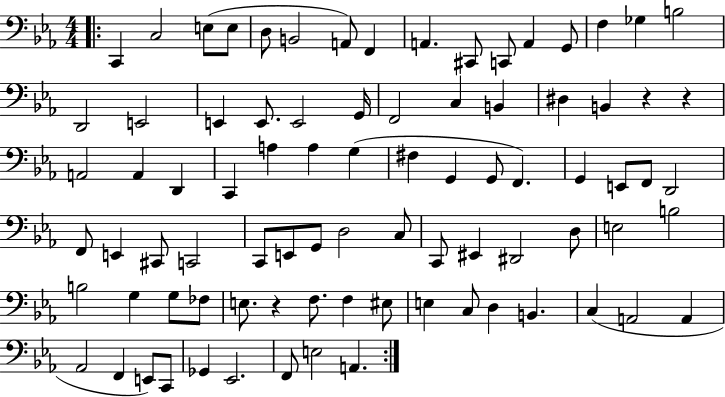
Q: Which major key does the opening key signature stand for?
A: Eb major